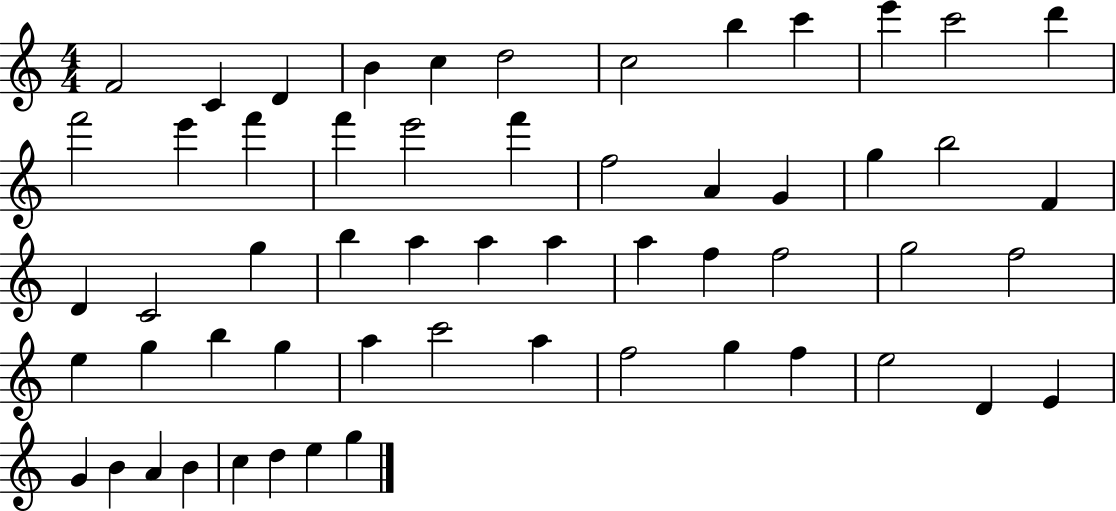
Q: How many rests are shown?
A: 0